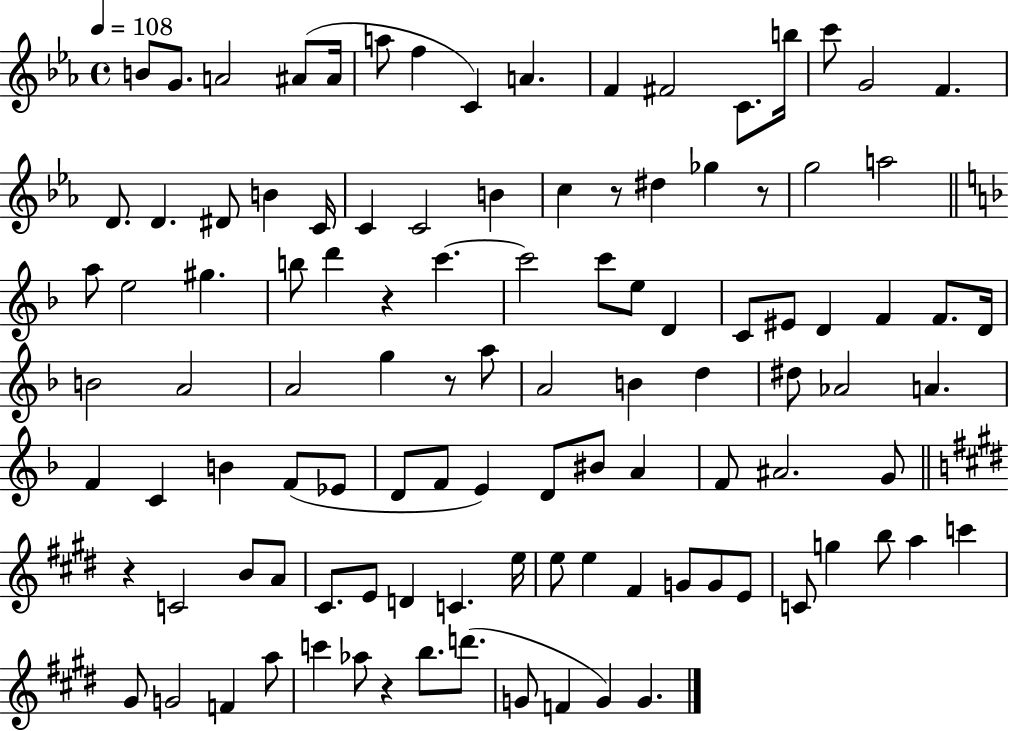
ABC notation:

X:1
T:
M:C
L:1/8
Q:1/4=108
K:Eb
=B G3/2 =A4 (^A ^A/2 | =a f2 C2) =A3 | F2 ^F4 C3/2 =b/2 | c' G4 F3 |
D3/2 D3 ^D =B2 C/2 | C2 C4 =B2 | c2 z ^d2 _g2 z | g4 =a4 ||
K:F
a e4 ^g3 | =b d'2 z2 c'3- | c'4 c' e D2 | C ^E D2 F2 F3/2 D/2 |
=B4 A4 | A4 g2 z a | A4 =B2 d2 | ^d _A4 =A3 |
F2 C2 =B2 (F _E | D F E2) D ^B A2 | F ^A6 G ||
K:E
z2 =C4 B A | C3/2 E =D2 =C3 e/2 | e e2 F2 =G =G E | =C =g2 b a2 =c'2 |
G =G4 =F2 a | =c'2 _a z2 b3/2 (=d'3/2 | =G =F2 =G2) =G3 |]